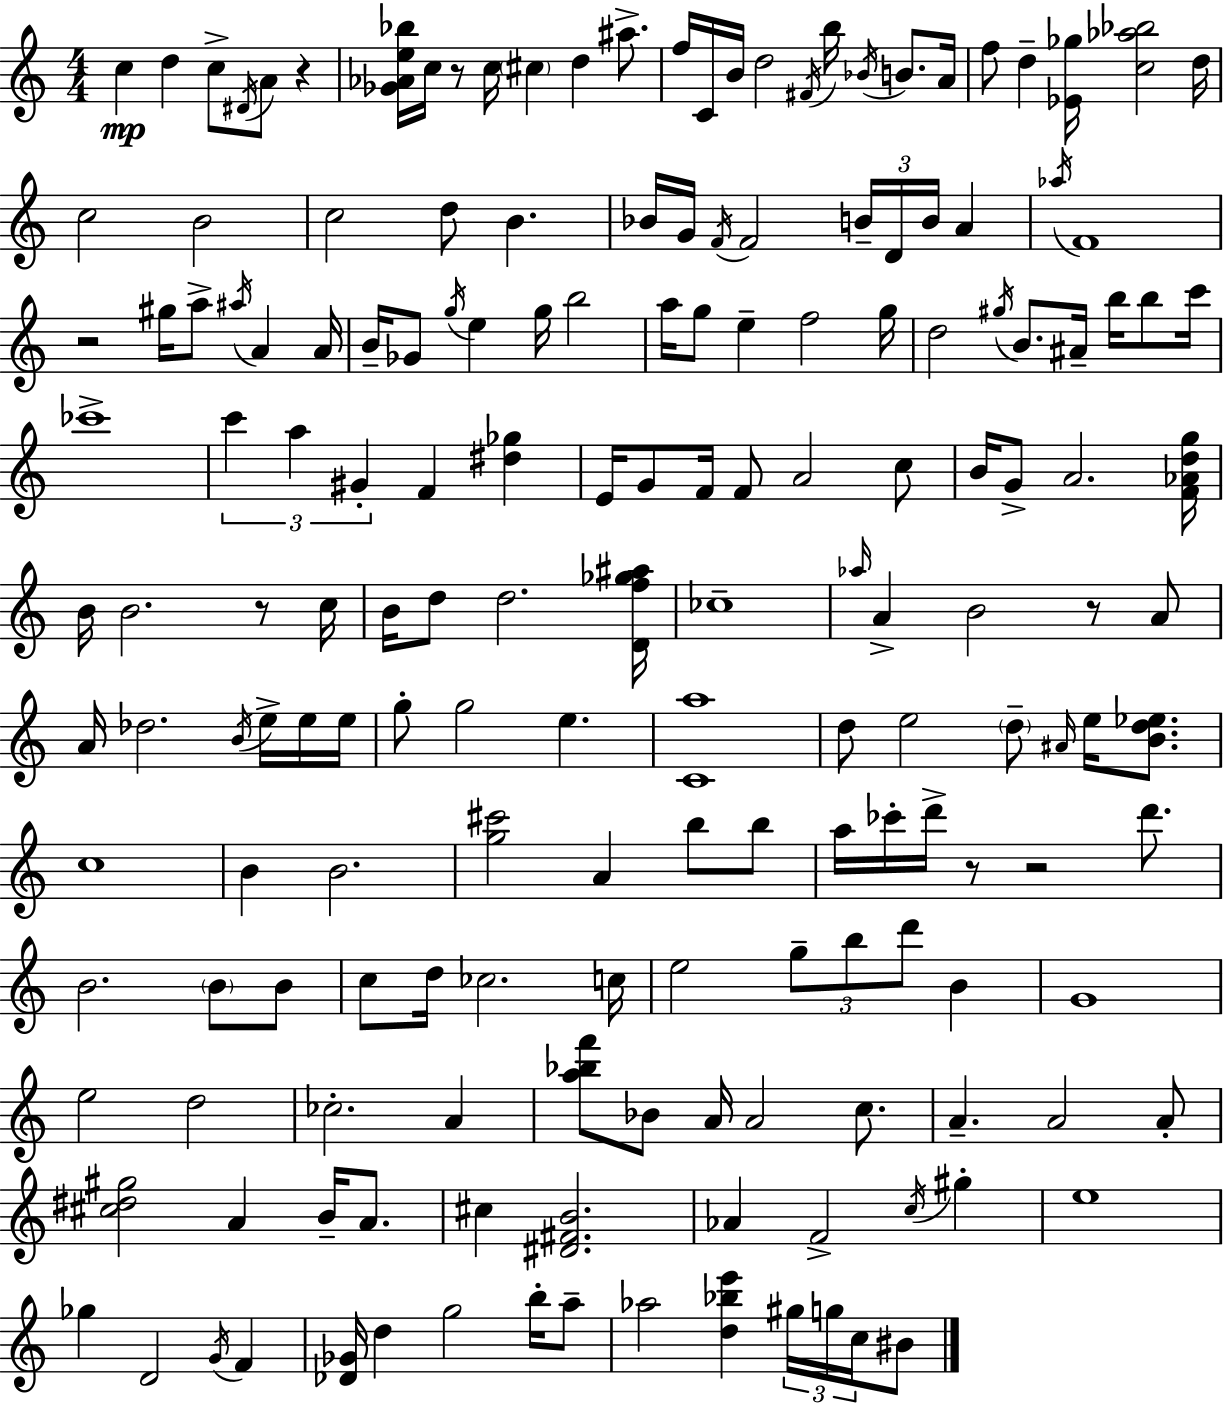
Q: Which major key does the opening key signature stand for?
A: C major